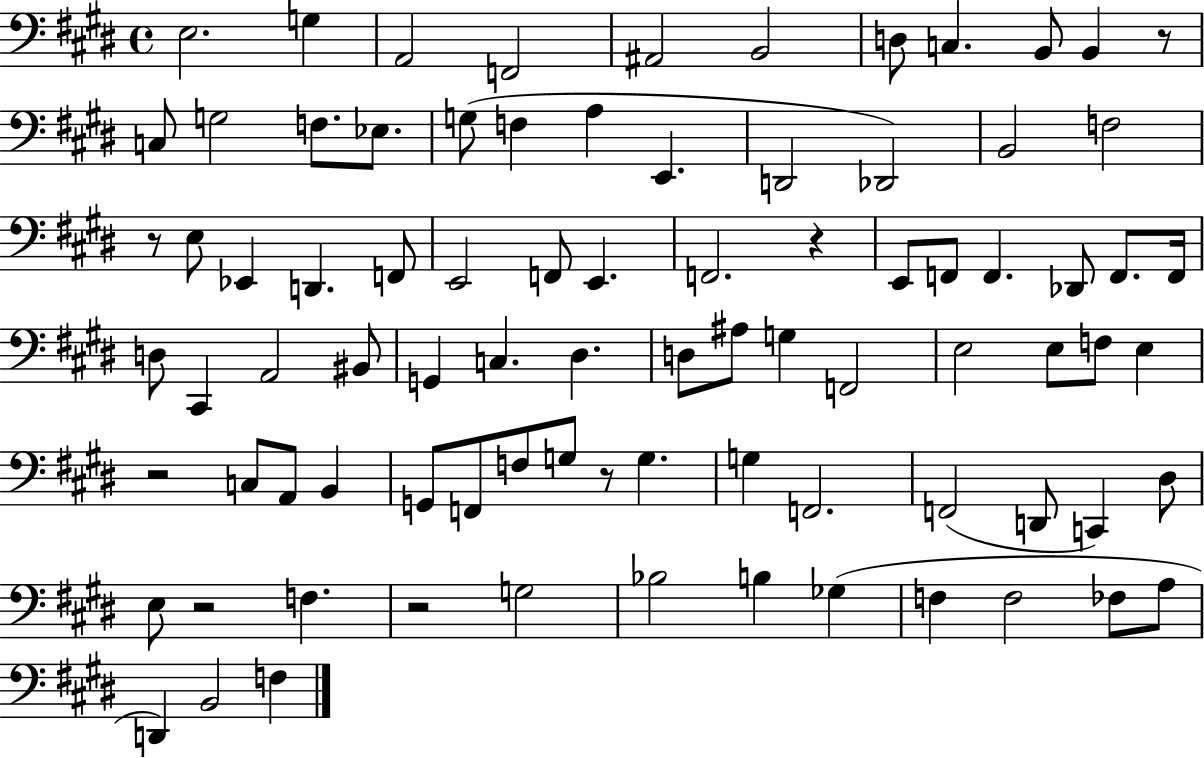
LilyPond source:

{
  \clef bass
  \time 4/4
  \defaultTimeSignature
  \key e \major
  e2. g4 | a,2 f,2 | ais,2 b,2 | d8 c4. b,8 b,4 r8 | \break c8 g2 f8. ees8. | g8( f4 a4 e,4. | d,2 des,2) | b,2 f2 | \break r8 e8 ees,4 d,4. f,8 | e,2 f,8 e,4. | f,2. r4 | e,8 f,8 f,4. des,8 f,8. f,16 | \break d8 cis,4 a,2 bis,8 | g,4 c4. dis4. | d8 ais8 g4 f,2 | e2 e8 f8 e4 | \break r2 c8 a,8 b,4 | g,8 f,8 f8 g8 r8 g4. | g4 f,2. | f,2( d,8 c,4) dis8 | \break e8 r2 f4. | r2 g2 | bes2 b4 ges4( | f4 f2 fes8 a8 | \break d,4) b,2 f4 | \bar "|."
}